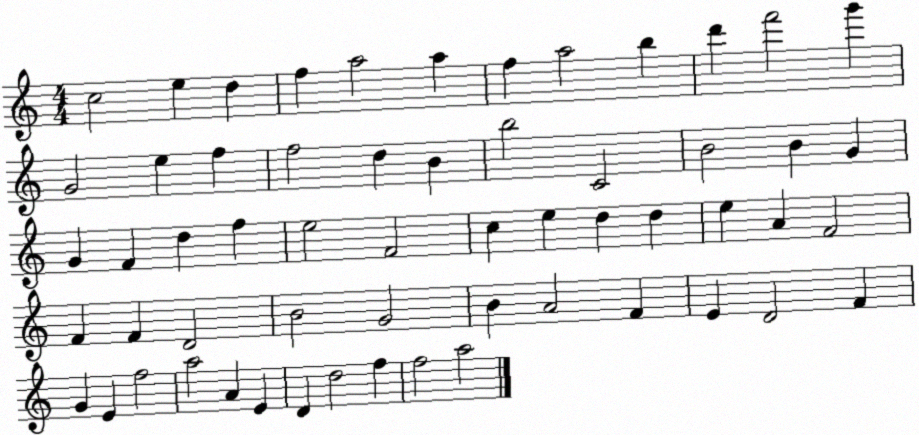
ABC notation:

X:1
T:
M:4/4
L:1/8
K:C
c4 e2 d2 | f2 a4 a2 | f2 a4 b2 | d'2 f'4 g'2 |
G4 e2 f2 | f4 d2 B2 | b4 C4 | B4 B2 G2 |
G2 F2 d2 f2 | e4 F4 | c2 e2 d2 d2 | e2 A2 F4 |
F2 F2 D4 | B4 G4 | B2 A4 F2 | E2 D4 F2 |
G2 E2 f4 | a4 A2 E2 | D2 d4 f2 | f4 a4 |]